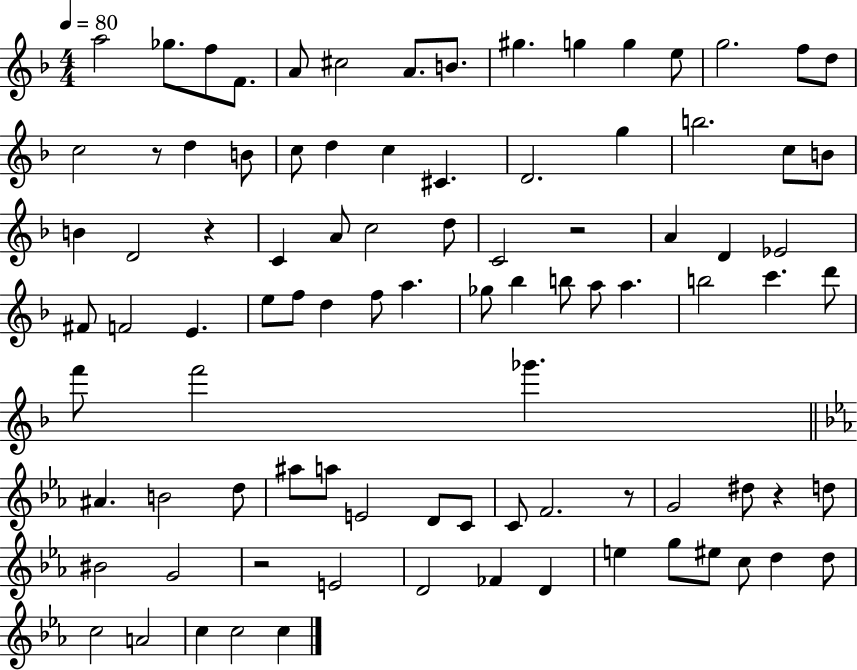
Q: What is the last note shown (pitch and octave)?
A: C5